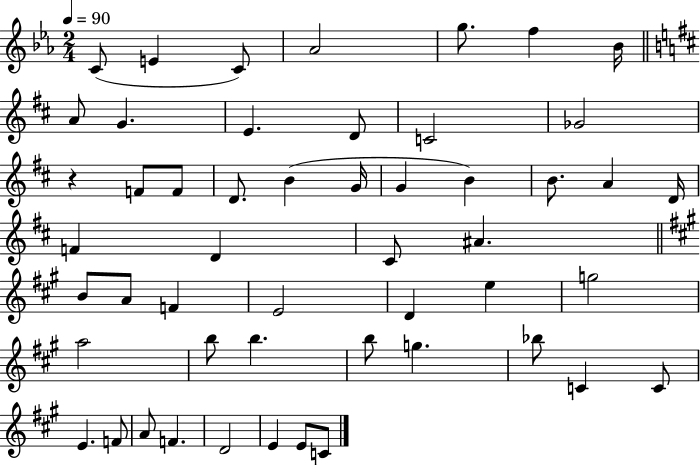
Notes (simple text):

C4/e E4/q C4/e Ab4/h G5/e. F5/q Bb4/s A4/e G4/q. E4/q. D4/e C4/h Gb4/h R/q F4/e F4/e D4/e. B4/q G4/s G4/q B4/q B4/e. A4/q D4/s F4/q D4/q C#4/e A#4/q. B4/e A4/e F4/q E4/h D4/q E5/q G5/h A5/h B5/e B5/q. B5/e G5/q. Bb5/e C4/q C4/e E4/q. F4/e A4/e F4/q. D4/h E4/q E4/e C4/e